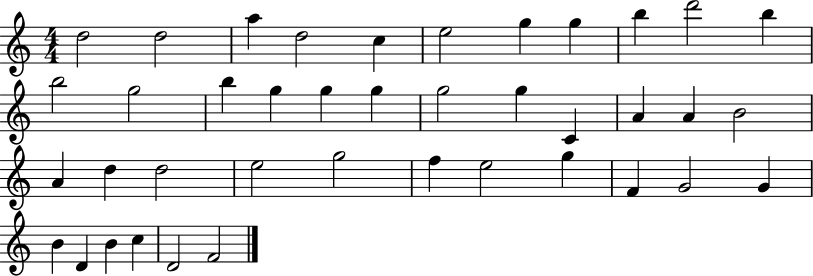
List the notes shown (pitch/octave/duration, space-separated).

D5/h D5/h A5/q D5/h C5/q E5/h G5/q G5/q B5/q D6/h B5/q B5/h G5/h B5/q G5/q G5/q G5/q G5/h G5/q C4/q A4/q A4/q B4/h A4/q D5/q D5/h E5/h G5/h F5/q E5/h G5/q F4/q G4/h G4/q B4/q D4/q B4/q C5/q D4/h F4/h